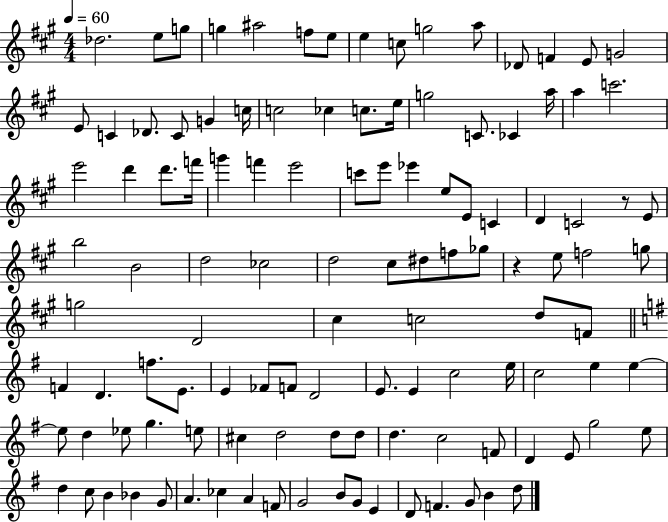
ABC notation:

X:1
T:
M:4/4
L:1/8
Q:1/4=60
K:A
_d6 e =g | =g2 ^a4 =f e | e2 =c =g4 a | _D =F2 E =G4 |
E =C2 _D3/2 =C =G2 =c/2 | =c4 _c2 =c3/2 e/2 | =g4 =C3/2 _C2 a/2 | a2 =c'6 |
e'4 d'2 d'3/2 =f'/2 | =g'2 =f'2 e'4 | =c' e' _e'2 =e =E =C2 | D2 =C4 z E |
b4 B4 | d4 _c4 | d4 c ^d =f _g | z2 e =f4 =g |
=g4 D4 | c2 =c4 d =F ||
K:G
=F2 D3 =f3/2 E3/2 | E2 _F =F D4 | E3/2 E2 c4 e/2 | c4 e2 e2- |
e d2 _e g3 =e | ^c2 d4 d d | d3 c4 =F | D2 E g4 e |
d2 c B2 _B2 G | A3 _c2 A2 =F | G4 B G E2 | D =F3 G B2 d |]